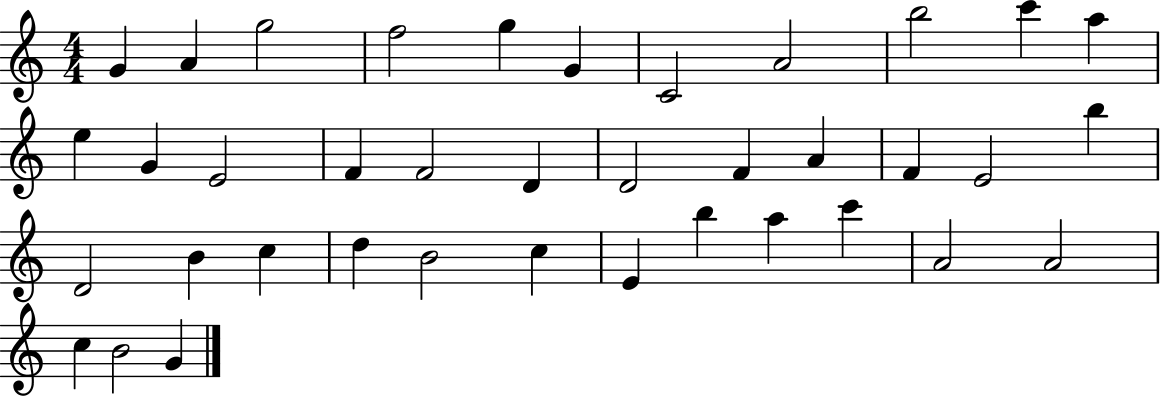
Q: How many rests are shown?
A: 0